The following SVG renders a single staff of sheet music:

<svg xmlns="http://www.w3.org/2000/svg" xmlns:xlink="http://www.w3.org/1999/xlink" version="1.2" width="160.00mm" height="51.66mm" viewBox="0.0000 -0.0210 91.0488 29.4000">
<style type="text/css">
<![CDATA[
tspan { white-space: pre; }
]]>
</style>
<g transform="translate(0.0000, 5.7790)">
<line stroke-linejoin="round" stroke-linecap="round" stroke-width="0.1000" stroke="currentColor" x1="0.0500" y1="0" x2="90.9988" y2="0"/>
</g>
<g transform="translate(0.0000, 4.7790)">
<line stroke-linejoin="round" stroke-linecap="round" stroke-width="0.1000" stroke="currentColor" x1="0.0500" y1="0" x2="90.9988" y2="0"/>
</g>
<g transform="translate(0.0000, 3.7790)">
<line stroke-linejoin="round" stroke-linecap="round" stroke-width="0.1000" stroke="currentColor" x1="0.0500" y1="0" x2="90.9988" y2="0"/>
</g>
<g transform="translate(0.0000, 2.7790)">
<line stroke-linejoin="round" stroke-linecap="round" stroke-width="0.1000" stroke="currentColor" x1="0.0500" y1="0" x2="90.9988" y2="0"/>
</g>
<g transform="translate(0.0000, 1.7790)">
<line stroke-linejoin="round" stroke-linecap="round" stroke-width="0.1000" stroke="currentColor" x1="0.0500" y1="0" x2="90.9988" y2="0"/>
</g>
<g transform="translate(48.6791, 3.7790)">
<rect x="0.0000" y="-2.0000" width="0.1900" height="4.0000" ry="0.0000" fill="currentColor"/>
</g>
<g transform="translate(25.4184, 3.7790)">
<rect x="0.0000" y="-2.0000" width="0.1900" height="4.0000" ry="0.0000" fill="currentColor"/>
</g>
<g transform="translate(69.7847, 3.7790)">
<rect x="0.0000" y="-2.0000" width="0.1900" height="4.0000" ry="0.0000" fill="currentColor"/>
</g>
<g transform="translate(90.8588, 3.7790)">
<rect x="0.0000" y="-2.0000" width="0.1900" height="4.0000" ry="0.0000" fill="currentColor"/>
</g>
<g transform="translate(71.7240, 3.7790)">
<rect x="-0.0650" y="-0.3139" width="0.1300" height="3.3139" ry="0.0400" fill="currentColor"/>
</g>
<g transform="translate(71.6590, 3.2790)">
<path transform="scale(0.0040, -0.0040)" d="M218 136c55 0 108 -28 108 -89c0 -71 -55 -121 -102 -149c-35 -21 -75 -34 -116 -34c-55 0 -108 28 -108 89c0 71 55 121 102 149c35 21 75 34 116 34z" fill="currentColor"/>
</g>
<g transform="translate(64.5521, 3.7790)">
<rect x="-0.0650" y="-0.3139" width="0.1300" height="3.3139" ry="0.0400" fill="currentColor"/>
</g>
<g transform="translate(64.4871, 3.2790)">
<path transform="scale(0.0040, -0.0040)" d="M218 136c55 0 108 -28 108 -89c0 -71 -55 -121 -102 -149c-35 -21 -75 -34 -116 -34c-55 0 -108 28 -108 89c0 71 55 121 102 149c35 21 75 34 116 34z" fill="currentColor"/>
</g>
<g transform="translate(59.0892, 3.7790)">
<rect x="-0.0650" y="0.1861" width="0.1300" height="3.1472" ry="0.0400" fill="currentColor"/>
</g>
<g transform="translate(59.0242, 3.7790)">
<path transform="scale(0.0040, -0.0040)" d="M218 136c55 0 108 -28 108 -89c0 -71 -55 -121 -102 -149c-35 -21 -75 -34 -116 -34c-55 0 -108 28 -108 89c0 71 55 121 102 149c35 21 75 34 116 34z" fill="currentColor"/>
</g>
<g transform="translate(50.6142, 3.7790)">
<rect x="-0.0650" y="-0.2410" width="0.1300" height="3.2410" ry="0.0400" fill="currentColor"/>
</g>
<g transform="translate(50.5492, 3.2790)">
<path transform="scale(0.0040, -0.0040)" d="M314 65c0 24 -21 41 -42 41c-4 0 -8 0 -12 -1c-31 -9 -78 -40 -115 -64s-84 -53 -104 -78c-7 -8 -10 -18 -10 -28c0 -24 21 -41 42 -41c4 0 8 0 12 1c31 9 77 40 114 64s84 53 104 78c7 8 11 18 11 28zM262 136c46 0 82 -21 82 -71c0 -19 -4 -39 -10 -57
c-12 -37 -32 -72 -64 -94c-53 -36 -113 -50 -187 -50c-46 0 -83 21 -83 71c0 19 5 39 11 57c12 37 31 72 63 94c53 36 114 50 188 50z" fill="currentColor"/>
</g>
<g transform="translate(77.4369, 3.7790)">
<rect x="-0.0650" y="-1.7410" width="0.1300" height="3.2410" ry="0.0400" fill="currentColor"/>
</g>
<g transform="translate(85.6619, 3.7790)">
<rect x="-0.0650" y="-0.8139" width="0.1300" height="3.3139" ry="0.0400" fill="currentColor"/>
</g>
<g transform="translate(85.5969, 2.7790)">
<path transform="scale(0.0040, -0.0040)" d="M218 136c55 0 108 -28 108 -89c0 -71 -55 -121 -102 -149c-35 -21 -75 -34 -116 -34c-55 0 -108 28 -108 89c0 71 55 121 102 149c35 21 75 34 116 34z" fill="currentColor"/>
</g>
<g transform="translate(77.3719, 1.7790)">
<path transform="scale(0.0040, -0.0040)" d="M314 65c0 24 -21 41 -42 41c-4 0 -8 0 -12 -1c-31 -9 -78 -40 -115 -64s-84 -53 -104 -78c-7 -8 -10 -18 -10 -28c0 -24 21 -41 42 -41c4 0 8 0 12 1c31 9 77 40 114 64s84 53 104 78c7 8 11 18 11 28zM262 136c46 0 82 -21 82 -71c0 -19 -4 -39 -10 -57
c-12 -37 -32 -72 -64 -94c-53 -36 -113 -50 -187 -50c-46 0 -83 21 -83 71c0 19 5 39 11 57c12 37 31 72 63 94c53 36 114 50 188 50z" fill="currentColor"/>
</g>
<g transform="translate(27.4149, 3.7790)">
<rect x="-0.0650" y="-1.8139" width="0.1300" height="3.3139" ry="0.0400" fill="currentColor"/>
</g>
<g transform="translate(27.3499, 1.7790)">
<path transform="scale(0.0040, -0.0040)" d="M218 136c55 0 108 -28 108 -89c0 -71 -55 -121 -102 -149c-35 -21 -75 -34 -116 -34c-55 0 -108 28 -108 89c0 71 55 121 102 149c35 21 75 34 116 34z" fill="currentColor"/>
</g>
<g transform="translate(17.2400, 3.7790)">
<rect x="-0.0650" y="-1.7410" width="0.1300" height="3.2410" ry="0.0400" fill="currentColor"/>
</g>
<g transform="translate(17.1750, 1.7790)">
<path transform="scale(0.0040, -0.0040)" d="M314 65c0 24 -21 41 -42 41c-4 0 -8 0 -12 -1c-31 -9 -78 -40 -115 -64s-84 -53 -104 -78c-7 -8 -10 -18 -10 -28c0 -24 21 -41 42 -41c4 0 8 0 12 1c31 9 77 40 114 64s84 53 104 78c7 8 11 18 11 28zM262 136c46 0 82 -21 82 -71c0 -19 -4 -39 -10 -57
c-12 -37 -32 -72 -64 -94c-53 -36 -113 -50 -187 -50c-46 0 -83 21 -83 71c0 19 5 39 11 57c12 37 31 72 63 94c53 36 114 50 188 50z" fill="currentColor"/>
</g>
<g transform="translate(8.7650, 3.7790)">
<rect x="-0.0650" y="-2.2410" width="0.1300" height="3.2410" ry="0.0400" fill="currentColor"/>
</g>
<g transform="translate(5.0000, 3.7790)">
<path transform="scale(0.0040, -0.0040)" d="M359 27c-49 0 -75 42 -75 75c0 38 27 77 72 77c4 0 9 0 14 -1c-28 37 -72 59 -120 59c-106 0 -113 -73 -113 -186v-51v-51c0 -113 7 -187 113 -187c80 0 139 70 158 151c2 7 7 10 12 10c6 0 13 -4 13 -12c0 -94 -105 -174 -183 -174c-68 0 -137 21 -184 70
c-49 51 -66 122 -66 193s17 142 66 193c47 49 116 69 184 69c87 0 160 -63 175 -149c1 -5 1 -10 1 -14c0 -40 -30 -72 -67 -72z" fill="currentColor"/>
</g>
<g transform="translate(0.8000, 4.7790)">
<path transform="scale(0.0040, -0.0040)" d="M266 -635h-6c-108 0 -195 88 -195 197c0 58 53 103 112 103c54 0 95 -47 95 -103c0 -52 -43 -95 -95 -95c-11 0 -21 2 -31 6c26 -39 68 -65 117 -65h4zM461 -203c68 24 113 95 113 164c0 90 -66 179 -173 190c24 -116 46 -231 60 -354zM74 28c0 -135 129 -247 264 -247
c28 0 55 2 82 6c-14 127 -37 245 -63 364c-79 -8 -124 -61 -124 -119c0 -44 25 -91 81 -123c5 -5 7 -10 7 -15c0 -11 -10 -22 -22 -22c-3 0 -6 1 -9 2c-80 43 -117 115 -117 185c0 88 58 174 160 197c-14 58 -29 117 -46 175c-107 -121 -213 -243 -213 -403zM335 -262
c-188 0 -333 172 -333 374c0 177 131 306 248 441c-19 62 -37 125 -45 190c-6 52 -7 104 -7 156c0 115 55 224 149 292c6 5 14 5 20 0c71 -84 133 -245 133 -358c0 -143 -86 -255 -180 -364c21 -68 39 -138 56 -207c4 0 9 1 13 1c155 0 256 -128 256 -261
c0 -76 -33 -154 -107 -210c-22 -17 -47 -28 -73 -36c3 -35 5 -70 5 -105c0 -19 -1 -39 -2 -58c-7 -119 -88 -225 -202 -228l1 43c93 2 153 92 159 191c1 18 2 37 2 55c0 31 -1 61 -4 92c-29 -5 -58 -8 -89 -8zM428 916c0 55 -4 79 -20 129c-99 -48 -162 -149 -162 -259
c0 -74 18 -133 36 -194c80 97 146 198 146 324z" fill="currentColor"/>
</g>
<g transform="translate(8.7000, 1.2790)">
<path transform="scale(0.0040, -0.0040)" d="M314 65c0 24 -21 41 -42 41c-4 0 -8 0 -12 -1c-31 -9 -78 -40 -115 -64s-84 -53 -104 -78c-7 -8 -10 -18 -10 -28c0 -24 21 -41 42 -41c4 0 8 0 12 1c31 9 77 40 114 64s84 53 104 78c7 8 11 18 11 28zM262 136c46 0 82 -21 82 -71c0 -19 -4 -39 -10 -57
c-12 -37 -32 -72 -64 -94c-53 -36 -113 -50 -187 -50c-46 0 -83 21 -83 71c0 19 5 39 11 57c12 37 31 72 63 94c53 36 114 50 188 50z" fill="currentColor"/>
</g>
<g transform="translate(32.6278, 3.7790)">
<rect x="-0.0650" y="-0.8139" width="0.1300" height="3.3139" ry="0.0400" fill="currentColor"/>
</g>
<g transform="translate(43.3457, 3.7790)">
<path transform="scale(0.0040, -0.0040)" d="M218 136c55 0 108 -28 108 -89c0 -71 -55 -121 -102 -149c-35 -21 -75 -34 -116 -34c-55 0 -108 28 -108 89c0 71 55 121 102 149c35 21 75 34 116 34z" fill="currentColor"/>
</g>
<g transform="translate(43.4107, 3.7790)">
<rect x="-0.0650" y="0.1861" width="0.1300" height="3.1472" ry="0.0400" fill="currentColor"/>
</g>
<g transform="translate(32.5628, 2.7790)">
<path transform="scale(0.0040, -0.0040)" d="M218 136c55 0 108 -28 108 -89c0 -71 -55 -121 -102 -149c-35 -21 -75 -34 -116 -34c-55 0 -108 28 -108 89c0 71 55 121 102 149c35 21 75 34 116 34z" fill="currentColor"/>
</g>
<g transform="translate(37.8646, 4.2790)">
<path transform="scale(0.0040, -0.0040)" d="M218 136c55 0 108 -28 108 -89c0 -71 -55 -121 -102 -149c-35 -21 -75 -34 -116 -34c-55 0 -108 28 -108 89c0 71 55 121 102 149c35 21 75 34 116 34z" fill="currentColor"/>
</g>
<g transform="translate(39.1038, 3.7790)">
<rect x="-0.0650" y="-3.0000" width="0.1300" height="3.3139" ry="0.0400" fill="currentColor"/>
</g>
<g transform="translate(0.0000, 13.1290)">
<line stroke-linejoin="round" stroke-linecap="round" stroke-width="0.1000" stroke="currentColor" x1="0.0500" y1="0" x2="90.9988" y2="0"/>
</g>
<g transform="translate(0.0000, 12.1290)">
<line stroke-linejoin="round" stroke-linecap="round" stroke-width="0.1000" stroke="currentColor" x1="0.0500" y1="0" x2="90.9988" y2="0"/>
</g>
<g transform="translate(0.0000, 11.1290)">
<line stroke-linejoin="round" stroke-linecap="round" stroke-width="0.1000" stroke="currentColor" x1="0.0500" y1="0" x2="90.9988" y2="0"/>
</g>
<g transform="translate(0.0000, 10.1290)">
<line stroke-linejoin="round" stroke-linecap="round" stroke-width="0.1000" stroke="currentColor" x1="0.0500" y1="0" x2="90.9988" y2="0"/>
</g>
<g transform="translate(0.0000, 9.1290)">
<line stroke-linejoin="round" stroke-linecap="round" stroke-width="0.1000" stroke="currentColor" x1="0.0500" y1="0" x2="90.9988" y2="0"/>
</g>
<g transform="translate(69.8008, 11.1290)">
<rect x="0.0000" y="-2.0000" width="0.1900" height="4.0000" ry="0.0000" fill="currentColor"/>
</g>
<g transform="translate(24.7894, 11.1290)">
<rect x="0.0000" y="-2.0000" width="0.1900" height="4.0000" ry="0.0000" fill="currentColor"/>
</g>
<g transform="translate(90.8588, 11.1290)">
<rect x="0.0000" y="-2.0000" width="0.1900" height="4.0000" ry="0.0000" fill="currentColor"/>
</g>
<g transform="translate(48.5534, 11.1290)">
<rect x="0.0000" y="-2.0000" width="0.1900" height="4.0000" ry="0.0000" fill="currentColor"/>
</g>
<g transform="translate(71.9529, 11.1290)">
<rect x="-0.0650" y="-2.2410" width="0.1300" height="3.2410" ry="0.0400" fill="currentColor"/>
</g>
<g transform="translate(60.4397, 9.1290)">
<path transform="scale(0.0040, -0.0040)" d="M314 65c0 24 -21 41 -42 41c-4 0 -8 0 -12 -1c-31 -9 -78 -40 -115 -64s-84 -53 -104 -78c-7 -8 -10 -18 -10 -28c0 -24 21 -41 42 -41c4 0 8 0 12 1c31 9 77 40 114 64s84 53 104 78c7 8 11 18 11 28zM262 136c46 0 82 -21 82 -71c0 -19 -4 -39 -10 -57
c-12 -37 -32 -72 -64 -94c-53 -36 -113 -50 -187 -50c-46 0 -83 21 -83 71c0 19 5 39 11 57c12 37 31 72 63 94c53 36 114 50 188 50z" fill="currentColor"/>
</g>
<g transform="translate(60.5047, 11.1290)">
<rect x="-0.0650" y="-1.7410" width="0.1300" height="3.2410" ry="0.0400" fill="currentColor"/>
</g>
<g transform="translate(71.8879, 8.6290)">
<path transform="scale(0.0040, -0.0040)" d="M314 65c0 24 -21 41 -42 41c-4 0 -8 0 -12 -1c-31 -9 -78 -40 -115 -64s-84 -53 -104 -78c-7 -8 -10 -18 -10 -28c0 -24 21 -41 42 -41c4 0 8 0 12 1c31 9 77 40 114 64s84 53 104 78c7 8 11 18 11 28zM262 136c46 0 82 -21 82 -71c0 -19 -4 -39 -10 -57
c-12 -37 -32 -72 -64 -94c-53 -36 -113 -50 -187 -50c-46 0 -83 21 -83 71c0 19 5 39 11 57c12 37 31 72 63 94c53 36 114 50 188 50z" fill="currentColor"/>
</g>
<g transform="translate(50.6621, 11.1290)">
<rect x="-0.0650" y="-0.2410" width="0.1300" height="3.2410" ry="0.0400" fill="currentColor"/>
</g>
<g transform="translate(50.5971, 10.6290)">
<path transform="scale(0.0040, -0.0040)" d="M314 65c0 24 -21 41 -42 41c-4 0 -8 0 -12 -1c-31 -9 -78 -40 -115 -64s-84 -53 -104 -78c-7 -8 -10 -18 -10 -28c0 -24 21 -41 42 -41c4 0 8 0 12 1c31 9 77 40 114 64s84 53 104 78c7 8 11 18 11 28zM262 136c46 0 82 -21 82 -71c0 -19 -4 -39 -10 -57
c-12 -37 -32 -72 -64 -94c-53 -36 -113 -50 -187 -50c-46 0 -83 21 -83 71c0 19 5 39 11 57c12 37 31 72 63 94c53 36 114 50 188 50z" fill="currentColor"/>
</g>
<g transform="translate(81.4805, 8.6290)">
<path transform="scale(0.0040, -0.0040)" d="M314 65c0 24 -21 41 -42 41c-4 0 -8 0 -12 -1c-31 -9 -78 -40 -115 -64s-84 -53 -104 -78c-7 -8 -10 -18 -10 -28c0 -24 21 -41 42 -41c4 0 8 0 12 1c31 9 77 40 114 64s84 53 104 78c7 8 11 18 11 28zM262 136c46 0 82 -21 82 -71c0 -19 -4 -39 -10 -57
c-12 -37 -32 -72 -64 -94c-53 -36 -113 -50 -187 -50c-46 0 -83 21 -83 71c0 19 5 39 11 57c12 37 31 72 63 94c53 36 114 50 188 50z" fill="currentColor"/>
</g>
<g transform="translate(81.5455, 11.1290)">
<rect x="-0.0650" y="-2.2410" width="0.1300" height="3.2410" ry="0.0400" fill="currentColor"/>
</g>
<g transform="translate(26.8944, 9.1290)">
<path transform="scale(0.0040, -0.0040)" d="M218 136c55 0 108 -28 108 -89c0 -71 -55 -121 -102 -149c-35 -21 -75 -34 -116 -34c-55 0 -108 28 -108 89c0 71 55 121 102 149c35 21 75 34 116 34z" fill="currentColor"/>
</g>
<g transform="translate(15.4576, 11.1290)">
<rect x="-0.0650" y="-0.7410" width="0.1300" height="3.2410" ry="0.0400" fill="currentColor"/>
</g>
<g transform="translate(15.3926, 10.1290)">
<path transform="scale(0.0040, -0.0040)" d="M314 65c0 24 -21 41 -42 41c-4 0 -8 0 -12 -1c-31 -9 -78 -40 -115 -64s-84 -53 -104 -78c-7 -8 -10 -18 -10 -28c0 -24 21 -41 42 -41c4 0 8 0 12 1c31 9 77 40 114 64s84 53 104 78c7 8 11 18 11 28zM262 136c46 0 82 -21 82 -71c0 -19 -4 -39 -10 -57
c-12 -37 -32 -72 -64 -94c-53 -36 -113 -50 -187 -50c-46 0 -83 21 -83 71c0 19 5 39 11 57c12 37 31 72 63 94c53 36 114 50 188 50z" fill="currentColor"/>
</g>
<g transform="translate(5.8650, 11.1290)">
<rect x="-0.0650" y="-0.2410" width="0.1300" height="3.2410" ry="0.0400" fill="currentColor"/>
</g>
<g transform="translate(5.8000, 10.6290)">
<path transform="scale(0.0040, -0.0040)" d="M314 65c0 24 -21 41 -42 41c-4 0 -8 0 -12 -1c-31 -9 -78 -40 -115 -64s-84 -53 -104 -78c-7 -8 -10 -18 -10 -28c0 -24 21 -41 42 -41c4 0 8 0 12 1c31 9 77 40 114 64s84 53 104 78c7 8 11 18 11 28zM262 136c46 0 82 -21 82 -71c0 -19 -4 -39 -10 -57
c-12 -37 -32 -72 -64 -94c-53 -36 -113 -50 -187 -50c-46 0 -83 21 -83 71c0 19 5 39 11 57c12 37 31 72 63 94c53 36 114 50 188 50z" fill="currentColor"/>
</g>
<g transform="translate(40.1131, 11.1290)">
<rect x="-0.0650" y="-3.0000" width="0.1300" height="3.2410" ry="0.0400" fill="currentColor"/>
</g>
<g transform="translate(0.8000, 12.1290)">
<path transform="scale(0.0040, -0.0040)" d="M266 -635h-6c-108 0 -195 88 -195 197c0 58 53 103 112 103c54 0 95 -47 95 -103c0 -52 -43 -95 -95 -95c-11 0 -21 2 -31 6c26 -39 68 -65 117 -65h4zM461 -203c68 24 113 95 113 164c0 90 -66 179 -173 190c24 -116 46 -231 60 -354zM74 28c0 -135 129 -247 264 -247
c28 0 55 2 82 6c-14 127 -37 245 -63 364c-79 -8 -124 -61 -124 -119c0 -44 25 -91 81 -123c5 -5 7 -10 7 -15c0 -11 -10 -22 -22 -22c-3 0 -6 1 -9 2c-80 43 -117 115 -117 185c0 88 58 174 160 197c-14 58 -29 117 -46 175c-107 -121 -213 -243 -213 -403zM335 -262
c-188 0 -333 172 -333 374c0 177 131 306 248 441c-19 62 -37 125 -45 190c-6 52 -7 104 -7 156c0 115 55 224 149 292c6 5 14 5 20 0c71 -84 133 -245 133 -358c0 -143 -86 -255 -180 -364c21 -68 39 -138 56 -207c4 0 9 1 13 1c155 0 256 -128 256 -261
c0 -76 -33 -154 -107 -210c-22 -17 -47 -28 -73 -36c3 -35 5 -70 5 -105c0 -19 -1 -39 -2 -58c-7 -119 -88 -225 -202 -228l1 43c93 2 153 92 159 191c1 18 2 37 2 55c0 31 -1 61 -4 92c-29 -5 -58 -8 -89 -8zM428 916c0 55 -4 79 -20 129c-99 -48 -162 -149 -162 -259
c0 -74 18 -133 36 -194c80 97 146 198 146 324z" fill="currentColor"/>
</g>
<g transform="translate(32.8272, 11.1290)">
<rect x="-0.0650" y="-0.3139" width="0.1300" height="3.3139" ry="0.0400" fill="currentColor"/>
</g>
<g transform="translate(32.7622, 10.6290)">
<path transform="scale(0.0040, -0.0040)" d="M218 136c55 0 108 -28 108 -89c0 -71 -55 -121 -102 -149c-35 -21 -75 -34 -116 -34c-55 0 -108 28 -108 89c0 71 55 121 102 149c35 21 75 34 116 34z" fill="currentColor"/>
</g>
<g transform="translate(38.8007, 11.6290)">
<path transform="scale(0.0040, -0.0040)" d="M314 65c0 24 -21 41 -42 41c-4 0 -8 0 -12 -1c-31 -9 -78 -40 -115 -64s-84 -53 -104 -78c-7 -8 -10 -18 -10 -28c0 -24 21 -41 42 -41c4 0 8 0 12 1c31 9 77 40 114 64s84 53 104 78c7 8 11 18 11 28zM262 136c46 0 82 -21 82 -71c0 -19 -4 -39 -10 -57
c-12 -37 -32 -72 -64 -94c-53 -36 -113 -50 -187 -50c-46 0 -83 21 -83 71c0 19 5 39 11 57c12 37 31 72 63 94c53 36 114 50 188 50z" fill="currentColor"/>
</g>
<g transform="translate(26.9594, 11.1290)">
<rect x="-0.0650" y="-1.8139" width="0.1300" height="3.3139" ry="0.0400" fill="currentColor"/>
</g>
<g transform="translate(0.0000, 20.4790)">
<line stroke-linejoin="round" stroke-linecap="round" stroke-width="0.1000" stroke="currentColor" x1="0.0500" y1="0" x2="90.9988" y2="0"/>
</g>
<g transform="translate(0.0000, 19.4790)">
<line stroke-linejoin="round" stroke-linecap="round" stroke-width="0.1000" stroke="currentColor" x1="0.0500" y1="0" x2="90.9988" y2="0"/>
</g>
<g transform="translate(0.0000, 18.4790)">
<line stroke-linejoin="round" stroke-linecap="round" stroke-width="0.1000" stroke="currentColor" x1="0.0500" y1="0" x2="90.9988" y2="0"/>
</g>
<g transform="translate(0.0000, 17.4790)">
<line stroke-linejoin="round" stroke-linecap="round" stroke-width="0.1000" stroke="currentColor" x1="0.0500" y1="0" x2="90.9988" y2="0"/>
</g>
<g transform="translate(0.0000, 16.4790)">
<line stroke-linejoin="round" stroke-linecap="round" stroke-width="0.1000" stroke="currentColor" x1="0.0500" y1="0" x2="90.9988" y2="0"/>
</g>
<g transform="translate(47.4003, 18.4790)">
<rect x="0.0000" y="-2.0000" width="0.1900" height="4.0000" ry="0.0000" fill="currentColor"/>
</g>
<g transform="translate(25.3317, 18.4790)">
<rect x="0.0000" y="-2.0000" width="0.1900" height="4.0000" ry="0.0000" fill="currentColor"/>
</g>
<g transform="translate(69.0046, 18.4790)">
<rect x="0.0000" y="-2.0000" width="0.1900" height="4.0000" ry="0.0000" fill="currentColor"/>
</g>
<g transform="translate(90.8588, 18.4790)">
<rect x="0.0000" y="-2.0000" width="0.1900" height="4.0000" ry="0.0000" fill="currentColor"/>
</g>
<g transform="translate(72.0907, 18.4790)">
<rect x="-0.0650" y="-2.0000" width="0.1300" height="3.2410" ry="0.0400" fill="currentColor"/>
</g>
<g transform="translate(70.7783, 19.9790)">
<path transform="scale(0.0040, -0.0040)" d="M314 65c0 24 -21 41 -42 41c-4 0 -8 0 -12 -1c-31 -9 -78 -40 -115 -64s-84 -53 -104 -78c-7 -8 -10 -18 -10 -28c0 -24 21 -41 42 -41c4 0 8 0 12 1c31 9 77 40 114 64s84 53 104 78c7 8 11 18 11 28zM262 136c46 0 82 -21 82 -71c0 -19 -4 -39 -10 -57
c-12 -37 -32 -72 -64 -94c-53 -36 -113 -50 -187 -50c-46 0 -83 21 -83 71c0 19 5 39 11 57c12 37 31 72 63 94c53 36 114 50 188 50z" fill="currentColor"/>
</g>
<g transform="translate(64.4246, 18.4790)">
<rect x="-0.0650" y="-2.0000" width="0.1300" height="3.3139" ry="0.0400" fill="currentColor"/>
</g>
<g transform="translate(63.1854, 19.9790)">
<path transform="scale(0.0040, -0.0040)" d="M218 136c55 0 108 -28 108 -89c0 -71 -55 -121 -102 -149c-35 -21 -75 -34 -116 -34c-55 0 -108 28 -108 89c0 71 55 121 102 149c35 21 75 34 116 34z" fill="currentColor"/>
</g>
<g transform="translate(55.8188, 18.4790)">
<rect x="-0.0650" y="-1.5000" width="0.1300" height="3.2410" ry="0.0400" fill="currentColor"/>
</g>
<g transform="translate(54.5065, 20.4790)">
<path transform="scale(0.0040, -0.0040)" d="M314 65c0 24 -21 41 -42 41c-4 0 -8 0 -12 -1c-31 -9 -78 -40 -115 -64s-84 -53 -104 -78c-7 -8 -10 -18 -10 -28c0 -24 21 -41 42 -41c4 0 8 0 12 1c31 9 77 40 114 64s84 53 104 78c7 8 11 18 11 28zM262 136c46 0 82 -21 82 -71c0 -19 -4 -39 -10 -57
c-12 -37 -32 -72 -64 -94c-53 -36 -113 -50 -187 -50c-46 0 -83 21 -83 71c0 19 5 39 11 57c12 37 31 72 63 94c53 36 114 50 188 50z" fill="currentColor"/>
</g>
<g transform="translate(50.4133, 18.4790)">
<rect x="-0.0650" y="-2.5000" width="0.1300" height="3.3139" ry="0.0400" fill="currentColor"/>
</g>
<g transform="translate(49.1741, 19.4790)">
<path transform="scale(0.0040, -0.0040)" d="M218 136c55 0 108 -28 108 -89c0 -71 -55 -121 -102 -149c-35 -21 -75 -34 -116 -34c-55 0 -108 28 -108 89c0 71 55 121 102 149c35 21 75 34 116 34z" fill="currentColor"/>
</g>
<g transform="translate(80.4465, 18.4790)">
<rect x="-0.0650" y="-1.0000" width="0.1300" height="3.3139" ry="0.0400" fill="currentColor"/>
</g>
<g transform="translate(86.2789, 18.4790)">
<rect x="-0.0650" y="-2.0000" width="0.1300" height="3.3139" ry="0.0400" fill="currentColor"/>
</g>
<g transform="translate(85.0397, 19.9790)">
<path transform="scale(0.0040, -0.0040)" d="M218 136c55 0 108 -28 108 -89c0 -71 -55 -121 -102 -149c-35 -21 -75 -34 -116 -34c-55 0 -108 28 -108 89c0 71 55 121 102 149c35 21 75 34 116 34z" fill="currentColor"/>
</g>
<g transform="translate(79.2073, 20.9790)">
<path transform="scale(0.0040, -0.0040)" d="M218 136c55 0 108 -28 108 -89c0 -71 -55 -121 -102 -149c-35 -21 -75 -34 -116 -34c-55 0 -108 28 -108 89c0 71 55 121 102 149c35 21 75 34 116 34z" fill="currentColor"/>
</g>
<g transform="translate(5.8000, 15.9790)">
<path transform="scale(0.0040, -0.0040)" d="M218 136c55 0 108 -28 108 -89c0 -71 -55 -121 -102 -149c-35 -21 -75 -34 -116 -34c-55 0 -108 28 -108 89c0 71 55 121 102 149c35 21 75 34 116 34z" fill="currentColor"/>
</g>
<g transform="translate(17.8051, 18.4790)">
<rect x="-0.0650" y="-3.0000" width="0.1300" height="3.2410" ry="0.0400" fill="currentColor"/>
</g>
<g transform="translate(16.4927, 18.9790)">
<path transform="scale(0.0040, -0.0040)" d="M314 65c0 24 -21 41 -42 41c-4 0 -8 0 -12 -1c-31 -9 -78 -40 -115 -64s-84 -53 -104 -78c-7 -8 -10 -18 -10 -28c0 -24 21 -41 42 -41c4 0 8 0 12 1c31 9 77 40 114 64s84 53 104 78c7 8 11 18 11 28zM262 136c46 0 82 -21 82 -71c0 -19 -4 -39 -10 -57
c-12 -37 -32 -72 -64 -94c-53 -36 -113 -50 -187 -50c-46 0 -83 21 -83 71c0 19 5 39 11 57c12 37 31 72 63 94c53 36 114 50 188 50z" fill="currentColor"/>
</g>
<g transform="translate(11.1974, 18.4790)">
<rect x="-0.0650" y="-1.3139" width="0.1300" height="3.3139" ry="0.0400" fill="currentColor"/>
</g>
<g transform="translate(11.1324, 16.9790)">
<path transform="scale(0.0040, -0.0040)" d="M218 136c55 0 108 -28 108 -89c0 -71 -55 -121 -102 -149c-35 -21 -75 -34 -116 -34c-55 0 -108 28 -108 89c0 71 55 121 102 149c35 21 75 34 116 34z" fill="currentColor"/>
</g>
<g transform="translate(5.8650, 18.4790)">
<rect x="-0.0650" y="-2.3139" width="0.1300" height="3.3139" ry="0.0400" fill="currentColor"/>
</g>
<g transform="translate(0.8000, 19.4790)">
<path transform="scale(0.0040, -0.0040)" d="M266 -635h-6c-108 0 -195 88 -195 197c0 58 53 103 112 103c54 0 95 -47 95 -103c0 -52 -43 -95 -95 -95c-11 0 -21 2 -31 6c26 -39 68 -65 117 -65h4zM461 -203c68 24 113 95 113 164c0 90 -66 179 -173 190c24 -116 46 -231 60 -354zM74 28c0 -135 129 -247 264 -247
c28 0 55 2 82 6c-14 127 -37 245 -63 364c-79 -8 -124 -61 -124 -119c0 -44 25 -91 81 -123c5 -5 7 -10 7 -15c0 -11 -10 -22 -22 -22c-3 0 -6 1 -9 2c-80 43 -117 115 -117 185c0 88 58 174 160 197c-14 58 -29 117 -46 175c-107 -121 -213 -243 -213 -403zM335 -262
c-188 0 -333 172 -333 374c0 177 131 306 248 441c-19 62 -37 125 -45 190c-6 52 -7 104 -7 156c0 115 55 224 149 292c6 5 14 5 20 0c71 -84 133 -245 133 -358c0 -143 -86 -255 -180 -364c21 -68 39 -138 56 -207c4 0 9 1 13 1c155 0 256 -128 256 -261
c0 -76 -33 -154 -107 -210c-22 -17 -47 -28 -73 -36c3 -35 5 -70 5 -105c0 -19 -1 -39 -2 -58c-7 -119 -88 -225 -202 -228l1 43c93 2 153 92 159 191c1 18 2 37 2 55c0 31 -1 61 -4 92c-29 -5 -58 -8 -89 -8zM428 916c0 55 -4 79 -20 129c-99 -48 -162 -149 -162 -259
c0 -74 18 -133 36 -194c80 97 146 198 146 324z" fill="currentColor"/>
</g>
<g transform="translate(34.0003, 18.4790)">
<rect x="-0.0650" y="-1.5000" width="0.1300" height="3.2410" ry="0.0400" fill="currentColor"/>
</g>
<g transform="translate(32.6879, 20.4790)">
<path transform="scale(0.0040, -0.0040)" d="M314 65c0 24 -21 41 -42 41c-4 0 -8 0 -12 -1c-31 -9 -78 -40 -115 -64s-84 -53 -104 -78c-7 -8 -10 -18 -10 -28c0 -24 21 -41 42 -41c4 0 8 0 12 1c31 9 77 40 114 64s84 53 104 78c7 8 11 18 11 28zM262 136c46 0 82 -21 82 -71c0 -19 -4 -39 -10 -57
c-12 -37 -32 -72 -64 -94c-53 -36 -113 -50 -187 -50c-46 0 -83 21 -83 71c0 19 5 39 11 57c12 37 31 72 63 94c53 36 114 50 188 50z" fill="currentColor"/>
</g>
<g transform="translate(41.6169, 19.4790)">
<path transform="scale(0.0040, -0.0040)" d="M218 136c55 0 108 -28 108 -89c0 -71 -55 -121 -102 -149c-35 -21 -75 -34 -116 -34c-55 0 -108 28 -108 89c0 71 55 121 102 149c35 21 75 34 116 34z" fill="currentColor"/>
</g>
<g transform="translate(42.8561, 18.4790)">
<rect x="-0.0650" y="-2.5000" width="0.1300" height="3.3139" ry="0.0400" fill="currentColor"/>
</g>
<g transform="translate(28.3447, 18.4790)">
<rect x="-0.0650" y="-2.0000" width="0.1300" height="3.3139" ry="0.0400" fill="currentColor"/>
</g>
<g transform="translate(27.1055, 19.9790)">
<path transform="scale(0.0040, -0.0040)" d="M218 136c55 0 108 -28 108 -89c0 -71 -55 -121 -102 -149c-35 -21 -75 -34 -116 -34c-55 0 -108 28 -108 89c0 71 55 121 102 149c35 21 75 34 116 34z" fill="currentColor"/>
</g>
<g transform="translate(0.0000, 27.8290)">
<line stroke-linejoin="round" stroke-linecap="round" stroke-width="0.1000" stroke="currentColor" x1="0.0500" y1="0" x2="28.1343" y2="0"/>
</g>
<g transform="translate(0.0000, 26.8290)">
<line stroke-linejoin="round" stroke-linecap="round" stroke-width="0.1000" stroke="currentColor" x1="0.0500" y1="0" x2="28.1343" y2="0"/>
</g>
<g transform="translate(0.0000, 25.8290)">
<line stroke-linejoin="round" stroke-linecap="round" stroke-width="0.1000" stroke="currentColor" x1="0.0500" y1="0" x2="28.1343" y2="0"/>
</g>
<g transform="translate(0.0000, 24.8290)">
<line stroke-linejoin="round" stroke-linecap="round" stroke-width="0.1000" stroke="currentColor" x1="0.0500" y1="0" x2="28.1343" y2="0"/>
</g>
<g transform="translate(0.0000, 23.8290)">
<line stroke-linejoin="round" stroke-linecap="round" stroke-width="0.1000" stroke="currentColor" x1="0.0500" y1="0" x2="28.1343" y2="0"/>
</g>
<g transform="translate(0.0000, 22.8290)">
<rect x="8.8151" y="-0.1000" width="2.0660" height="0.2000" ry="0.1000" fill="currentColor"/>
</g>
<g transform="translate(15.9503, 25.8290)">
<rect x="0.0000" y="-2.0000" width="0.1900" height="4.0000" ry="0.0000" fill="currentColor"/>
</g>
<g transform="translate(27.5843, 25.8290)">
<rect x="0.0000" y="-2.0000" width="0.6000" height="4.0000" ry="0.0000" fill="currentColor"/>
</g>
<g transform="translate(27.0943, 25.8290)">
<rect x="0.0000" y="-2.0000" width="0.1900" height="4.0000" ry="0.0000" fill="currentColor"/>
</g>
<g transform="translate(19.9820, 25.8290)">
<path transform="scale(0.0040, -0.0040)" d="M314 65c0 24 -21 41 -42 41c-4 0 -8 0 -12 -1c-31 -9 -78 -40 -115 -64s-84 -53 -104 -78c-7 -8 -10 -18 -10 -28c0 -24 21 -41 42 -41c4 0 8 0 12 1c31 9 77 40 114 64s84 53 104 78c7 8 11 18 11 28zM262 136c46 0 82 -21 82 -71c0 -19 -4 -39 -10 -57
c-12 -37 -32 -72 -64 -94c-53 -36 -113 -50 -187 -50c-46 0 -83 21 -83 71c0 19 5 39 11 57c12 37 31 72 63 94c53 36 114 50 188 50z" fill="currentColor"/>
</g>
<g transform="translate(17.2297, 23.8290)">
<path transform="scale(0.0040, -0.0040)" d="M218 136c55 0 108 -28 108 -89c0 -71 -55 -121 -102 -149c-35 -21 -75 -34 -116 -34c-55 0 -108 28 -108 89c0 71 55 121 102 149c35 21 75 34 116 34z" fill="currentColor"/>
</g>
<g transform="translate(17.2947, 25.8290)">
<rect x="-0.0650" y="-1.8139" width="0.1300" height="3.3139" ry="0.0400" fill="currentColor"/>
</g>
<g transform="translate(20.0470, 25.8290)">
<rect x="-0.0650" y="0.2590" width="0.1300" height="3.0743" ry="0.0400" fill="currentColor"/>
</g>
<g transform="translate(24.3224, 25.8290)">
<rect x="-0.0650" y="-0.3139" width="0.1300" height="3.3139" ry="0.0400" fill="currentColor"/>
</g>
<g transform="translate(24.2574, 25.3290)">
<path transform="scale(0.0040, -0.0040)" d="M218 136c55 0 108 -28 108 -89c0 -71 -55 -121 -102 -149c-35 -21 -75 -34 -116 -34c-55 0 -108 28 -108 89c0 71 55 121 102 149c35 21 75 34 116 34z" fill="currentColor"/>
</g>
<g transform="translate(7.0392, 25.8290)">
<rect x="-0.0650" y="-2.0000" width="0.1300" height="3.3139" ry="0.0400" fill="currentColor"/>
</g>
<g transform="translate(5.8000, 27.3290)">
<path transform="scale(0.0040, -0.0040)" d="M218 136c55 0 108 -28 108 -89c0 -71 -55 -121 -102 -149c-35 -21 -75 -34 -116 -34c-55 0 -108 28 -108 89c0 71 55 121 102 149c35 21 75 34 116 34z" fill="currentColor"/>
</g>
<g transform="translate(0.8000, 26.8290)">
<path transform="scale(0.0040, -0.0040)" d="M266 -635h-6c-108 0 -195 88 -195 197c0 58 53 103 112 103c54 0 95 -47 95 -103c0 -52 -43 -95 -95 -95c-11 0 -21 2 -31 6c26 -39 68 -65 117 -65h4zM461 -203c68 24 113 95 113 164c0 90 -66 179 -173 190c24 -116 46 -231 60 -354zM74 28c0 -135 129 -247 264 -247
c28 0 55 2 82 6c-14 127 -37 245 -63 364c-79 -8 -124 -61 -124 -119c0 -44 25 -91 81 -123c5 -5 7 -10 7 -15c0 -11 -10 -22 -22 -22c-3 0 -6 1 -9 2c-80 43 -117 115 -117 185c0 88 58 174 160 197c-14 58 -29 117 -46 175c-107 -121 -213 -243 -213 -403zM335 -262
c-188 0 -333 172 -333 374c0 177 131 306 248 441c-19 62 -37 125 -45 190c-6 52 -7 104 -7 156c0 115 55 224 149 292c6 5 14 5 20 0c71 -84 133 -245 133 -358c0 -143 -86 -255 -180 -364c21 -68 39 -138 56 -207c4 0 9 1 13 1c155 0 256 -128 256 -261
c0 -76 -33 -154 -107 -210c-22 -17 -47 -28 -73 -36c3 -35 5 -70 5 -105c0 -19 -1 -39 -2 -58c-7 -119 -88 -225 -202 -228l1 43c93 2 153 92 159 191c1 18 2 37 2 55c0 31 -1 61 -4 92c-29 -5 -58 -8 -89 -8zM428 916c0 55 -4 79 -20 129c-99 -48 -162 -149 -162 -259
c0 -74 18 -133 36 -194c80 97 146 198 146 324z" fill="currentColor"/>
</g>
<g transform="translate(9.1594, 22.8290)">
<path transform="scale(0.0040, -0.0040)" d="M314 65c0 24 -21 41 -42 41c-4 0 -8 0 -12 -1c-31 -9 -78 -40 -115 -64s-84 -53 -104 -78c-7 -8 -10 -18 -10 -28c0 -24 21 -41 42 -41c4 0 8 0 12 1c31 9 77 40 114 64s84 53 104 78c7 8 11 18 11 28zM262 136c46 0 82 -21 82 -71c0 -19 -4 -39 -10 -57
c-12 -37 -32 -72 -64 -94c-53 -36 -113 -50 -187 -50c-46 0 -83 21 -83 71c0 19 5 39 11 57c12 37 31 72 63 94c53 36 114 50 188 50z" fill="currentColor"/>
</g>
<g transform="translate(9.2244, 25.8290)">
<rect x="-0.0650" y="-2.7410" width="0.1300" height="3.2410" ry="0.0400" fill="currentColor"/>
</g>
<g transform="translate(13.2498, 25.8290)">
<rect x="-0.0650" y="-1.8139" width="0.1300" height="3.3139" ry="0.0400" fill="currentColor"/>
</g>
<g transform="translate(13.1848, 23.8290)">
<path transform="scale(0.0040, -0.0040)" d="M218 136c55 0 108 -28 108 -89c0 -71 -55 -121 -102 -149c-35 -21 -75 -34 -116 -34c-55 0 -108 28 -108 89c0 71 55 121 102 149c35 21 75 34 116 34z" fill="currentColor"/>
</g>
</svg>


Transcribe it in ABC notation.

X:1
T:
M:C
L:1/8
K:C
g4 f4 | f2 d2 A2 B2 | c4 B2 c2 | c2 f4 d2 |
c4 d4 | f2 c2 A4 | c4 f4 | g4 g4 |
g2 e2 A4 | F2 E4 G2 | G2 E4 F2 | F4 D2 F2 |
F2 a4 f2 | f2 B4 c2 |]